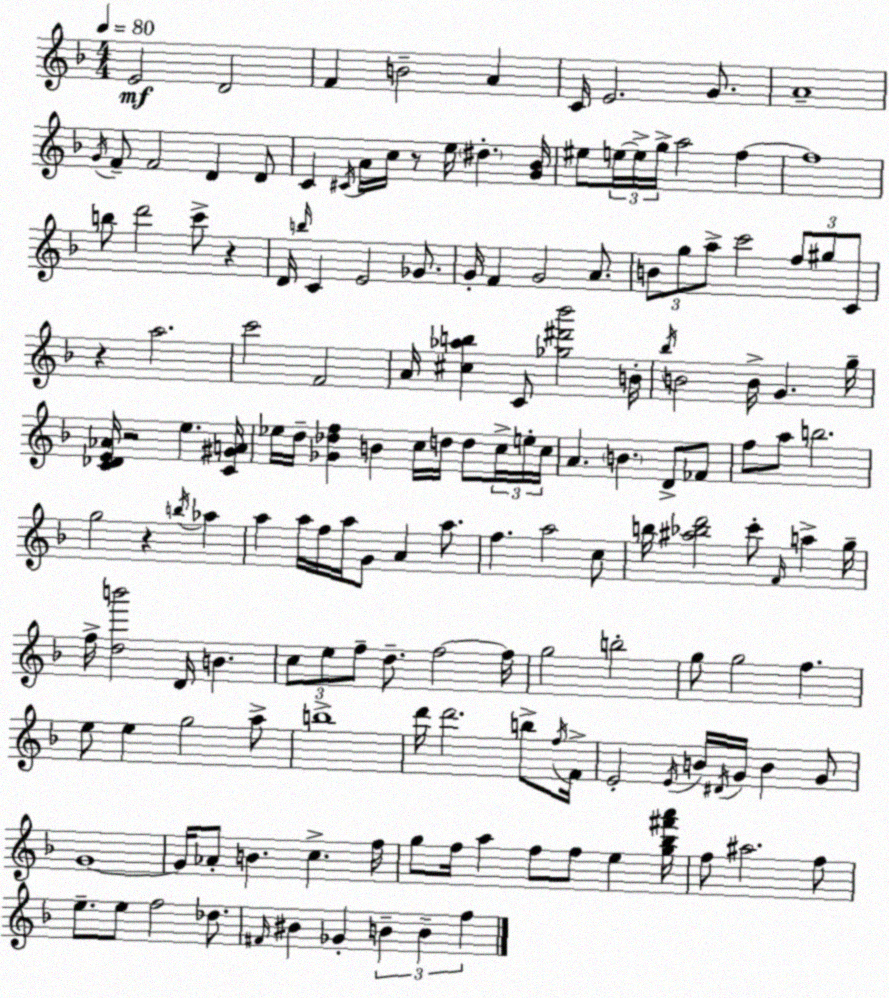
X:1
T:
M:4/4
L:1/8
Q:1/4=80
K:Dm
!mf!E4 D4 | F2 !tenuto!=B4 A2 | C/2 E6 G3/2 | !tenuto!A8 |
{/G/2} !tenuto!F F4 D2 D | C2 {/^C/2} A/2 =c/2 z e/2 .^d3 [GB]/2 | ^e (3=e/2- !accent!=e/2 !accent!g/2 a4 f2- | f8 |
=b d'4 !accent!c' z2 | D/2 {=b/2} C2 E4 _G3/2 | .G/2 F2 G4 A3/2 | (3=B g !accent!a c'4 (3f ^g C |
z2 a6 | c'4 F4 | A/2 [^c_a=b]2 =C [_g^d'_b']4 .=B/2 | {/b/2} =B4 !accent!=B/2 G3 !tenuto!g/2 |
[C_DE_A]/2 z4 e3 [C^G=A]/2 | _e/2 !tenuto!d/2 [_G_df]2 =B2 c/2 =d/2 =d (3!accent!c/2 .=e/2 c/2 | A3 =B3 !accent!D _F | f a =b6 |
g4 z2 {/=b/2} _a2 | a2 a/2 f/2 a/2 G A2 a3/2 | f3 a4 c | =b/2 [^a_bd']4 .c' {F/2} !accent!=a2 !tenuto!g/2 |
!accent!f/2 [d=b']4 D/2 =B3 | (3c e !tenuto!f !tenuto!d3/2 f4- f/2 | g4 .=b4 | g g4 f3 |
e e2 g4 !accent!a | !accent!=b8 | d'/2 d'6 !accent!=b {/f/2} !accent!F/2 | .E4 {/E/2} =B/2 {/^D/2} G/2 =B2 G |
G8- | G/2 ._A =B3 !accent!c3 f/2 | g f/2 a2 f f e2 [gb^f'a']/2 | f ^a6 f |
!tenuto!e3/2 e f4 _d3/2 | {^F/2} ^B2 ._G2 (3!tenuto!=B2 !tenuto!=B2 =f2 |]